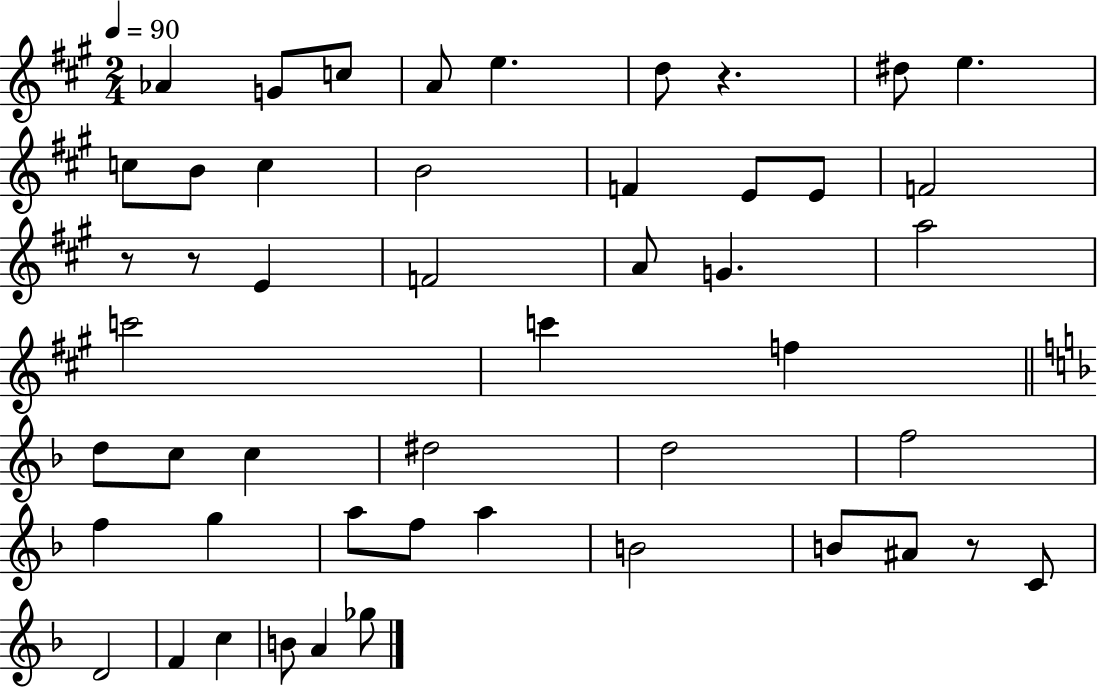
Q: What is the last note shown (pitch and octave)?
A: Gb5